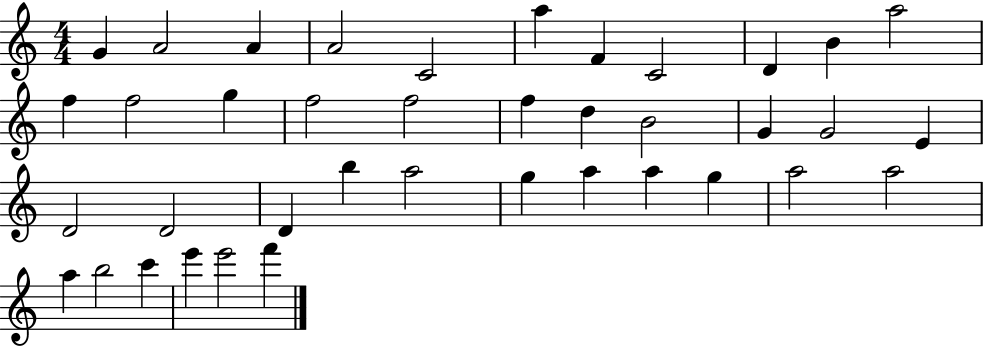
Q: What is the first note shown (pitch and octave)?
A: G4